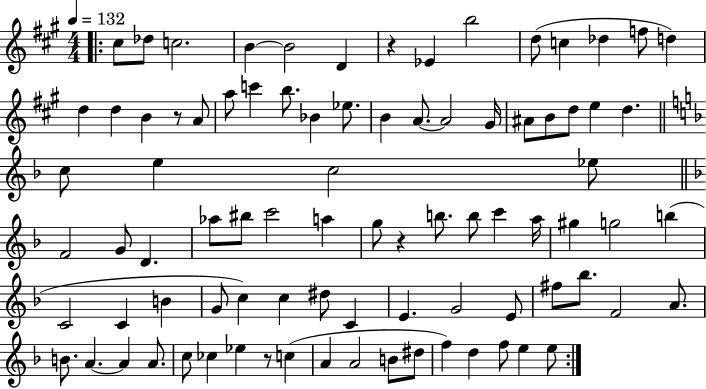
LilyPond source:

{
  \clef treble
  \numericTimeSignature
  \time 4/4
  \key a \major
  \tempo 4 = 132
  \repeat volta 2 { \bar ".|:" cis''8 des''8 c''2. | b'4~ b'2 d'4 | r4 ees'4 b''2 | d''8( c''4 des''4 f''8 d''4) | \break d''4 d''4 b'4 r8 a'8 | a''8 c'''4 b''8. bes'4 ees''8. | b'4 a'8.~ a'2 gis'16 | ais'8 b'8 d''8 e''4 d''4. | \break \bar "||" \break \key f \major c''8 e''4 c''2 ees''8 | \bar "||" \break \key f \major f'2 g'8 d'4. | aes''8 bis''8 c'''2 a''4 | g''8 r4 b''8. b''8 c'''4 a''16 | gis''4 g''2 b''4( | \break c'2 c'4 b'4 | g'8 c''4) c''4 dis''8 c'4 | e'4. g'2 e'8 | fis''8 bes''8. f'2 a'8. | \break b'8. a'4.~ a'4 a'8. | c''8 ces''4 ees''4 r8 c''4( | a'4 a'2 b'8 dis''8 | f''4) d''4 f''8 e''4 e''8 | \break }
}